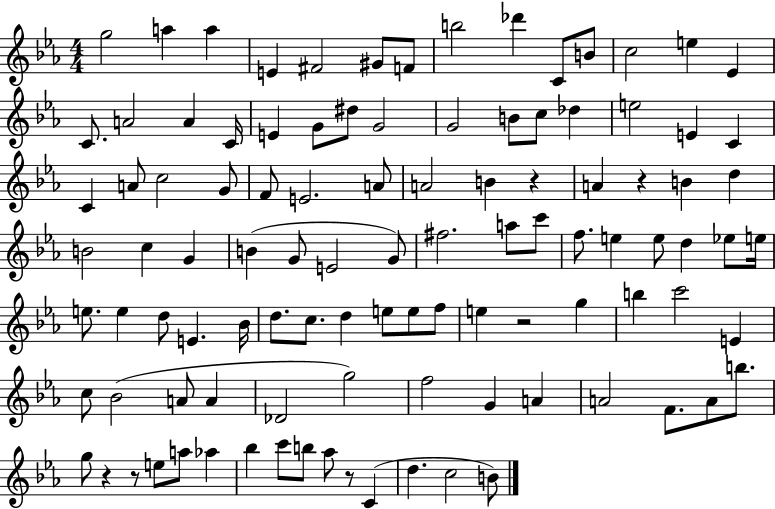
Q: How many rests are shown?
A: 6